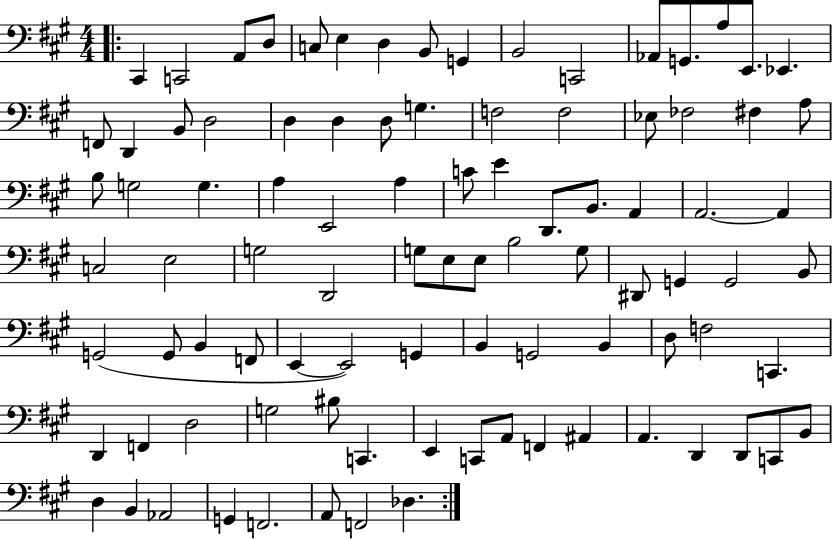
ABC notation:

X:1
T:
M:4/4
L:1/8
K:A clef=bass
|: C,,2 =C,,4 A,, D, | =C, E,2 D,2 B,, =G,,2 | B,,4 =C,,4 | _A,, =G,,3/2 =A, E,,3/2 _E,,3 |
=F,, D,,2 B,, D,4 | D,2 D,2 D, =G,3 | =F,4 =F,4 | _E, _F,4 ^F,2 A, |
B, =G,4 =G,3 | A,2 E,,4 A,2 | =C E2 D,,3/2 B,,3/2 A,,2 | A,,6- A,,2 |
=C,4 E,4 | =G,4 D,,4 | =G, E, E, B,4 =G, | ^D,, =G,,2 =G,,4 B,, |
(=G,,4 =G,, B,,2 =F,, | E,,2- E,,4) =G,,2 | B,,2 =G,,4 B,,2 | D, =F,4 =C,,3 |
D,,2 =F,,2 D,4 | =G,4 ^B, =C,,3 | E,,2 =C,, A,, =F,,2 ^A,,2 | A,,3 D,,2 D,, =C,, B,, |
D,2 B,,2 _A,,4 | =G,,2 =F,,6 | A,, =F,,4 _D,3 :|